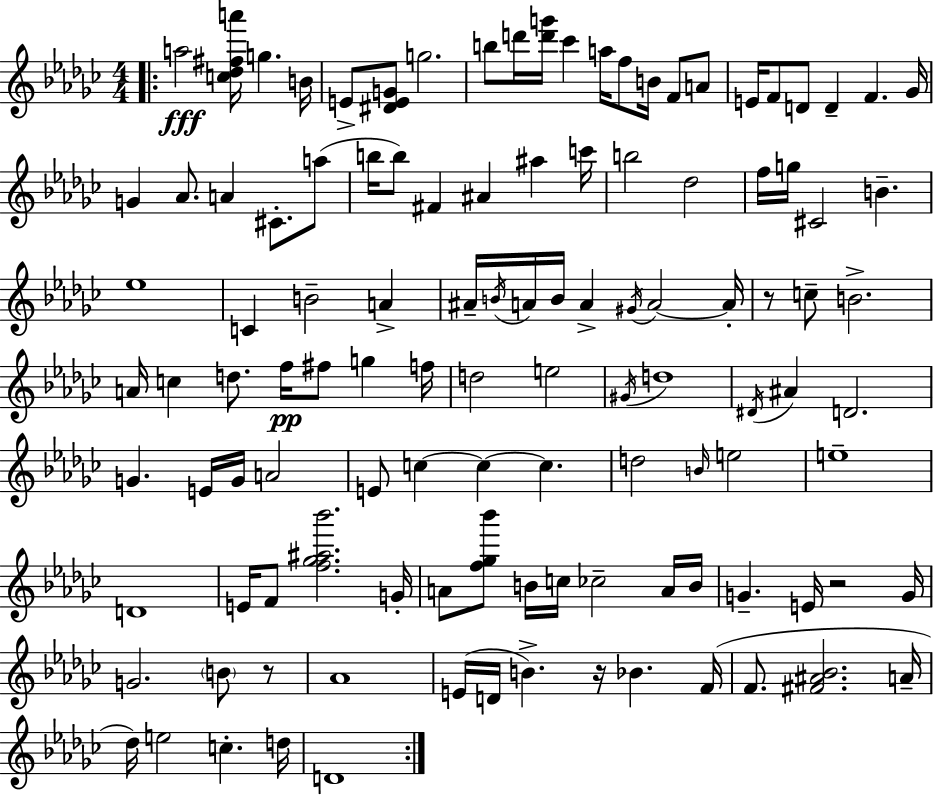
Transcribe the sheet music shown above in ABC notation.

X:1
T:
M:4/4
L:1/8
K:Ebm
|: !fff!=a4 [=cd^f=a']/2 =g3 =B/2 | !accent!=E [^D=E=G] =g6 | =b =d'/2 [=d'=g']/2 c'2 =a/2 f =B/2 F =A | =E/2 F =D !tenuto!=D2 F3 G/2 |
=G2 A3/2 =A2 .^C3/2 (=a | =b/2 =b) ^F2 ^A2 ^a2 =c'/2 | =b4 d4 | f/2 =g/2 ^C4 !tenuto!=B3 |
e8 | =C2 !tenuto!=B4 !accent!=A2 | !tenuto!^A/2 {/=B/2} =A/2 =B/2 !accent!=A2 {/^G/2} =A4- .=A/2 | z !tenuto!=c !accent!=B6 |
=A/2 =c2 =d3/2 !pp!f/2 ^f =g2 =f/2 | =d4 =e4 | {/^G/2} =d8 | {/^D/2} ^A2 =D6 |
=G3 =E/2 =G/2 =A4 | =E =c2- =c2- =c3 | =d4 {=B/2} =e4 | !tenuto!=e8 |
=D8 | =E/2 F [fg^ab']6 .=G/2 | =A [fgb'] =B/2 =c/2 !tenuto!_c4 =A/2 =B/2 | !tenuto!=G3 =E/2 z4 =G/2 |
=G6 =B z | A8 | (=E/2 =D/2 !accent!=B3) z/2 _B3 (F/2 | F3/2 [^F^AB]6 !tenuto!=A/2 |
d/2) =e4 .=c3 =d/2 | =D8 :|